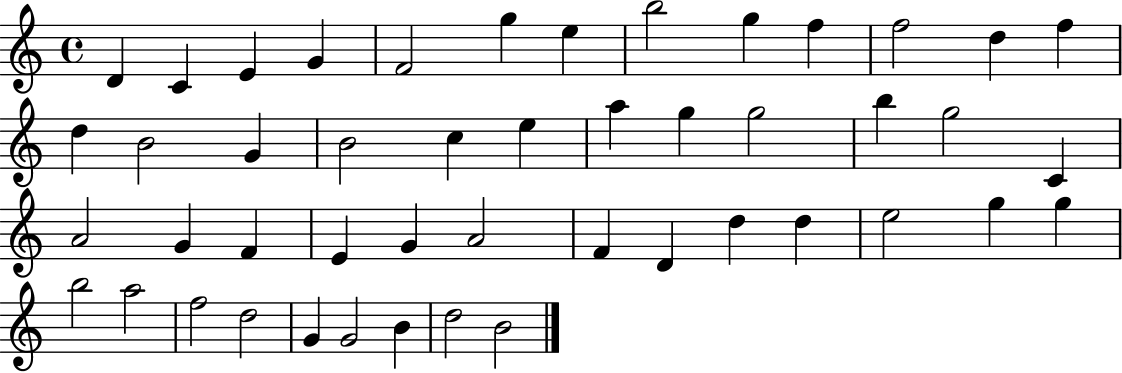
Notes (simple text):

D4/q C4/q E4/q G4/q F4/h G5/q E5/q B5/h G5/q F5/q F5/h D5/q F5/q D5/q B4/h G4/q B4/h C5/q E5/q A5/q G5/q G5/h B5/q G5/h C4/q A4/h G4/q F4/q E4/q G4/q A4/h F4/q D4/q D5/q D5/q E5/h G5/q G5/q B5/h A5/h F5/h D5/h G4/q G4/h B4/q D5/h B4/h